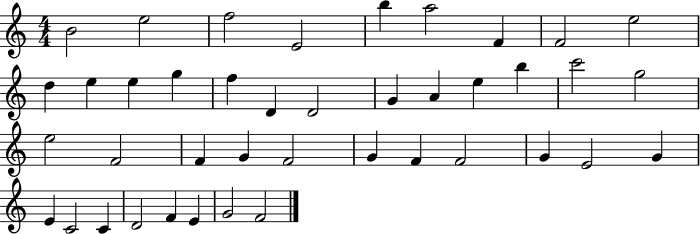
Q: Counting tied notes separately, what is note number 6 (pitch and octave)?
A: A5